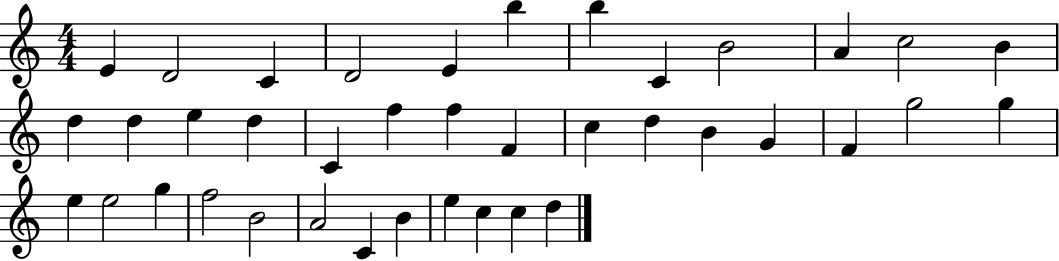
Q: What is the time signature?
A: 4/4